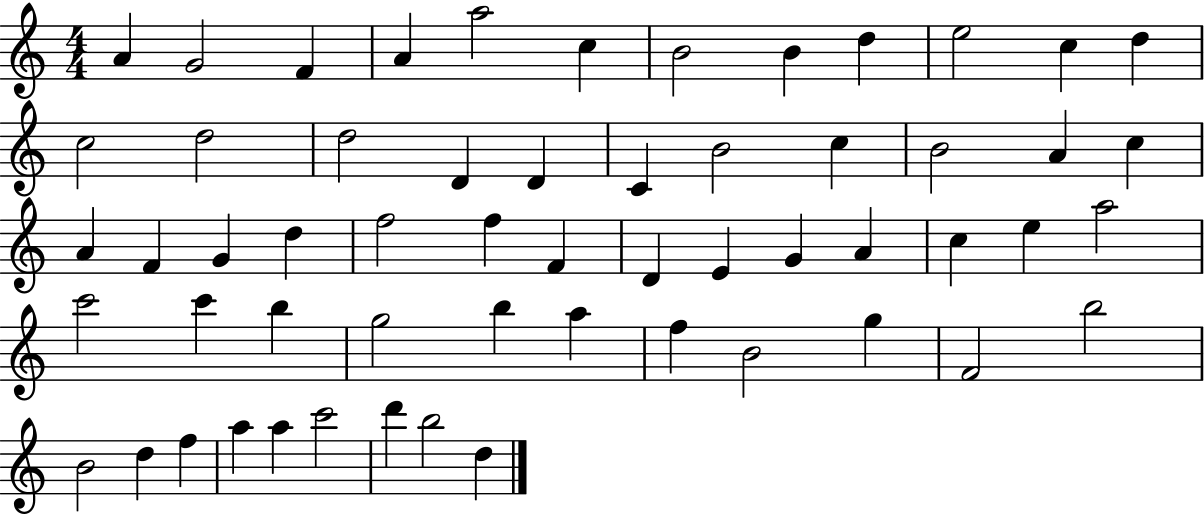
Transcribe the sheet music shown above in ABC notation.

X:1
T:
M:4/4
L:1/8
K:C
A2 G4 F2 | A2 a4 c2 | B4 B2 d2 | e4 c2 d2 |
c4 d4 | d4 D2 D2 | C2 B4 c2 | B4 A2 c2 |
A2 F2 G2 d2 | f4 f2 F2 | D2 E2 G2 A2 | c2 e2 a4 |
c'4 c'2 b2 | g4 b2 a2 | f2 B4 g2 | F4 b4 |
B4 d2 f2 | a2 a2 c'4 | d'2 b4 d2 |]